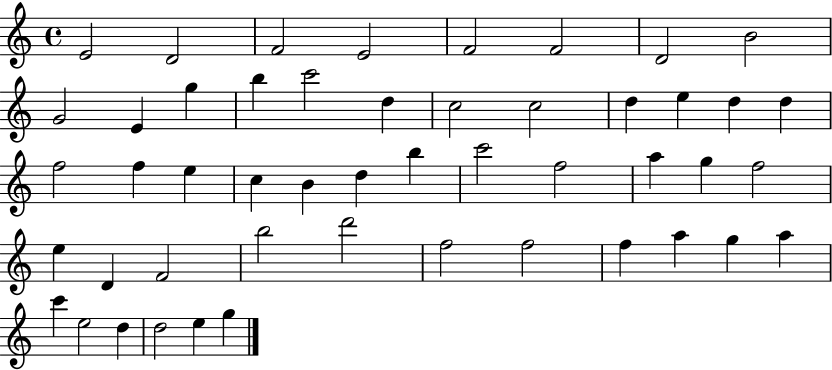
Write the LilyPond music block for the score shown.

{
  \clef treble
  \time 4/4
  \defaultTimeSignature
  \key c \major
  e'2 d'2 | f'2 e'2 | f'2 f'2 | d'2 b'2 | \break g'2 e'4 g''4 | b''4 c'''2 d''4 | c''2 c''2 | d''4 e''4 d''4 d''4 | \break f''2 f''4 e''4 | c''4 b'4 d''4 b''4 | c'''2 f''2 | a''4 g''4 f''2 | \break e''4 d'4 f'2 | b''2 d'''2 | f''2 f''2 | f''4 a''4 g''4 a''4 | \break c'''4 e''2 d''4 | d''2 e''4 g''4 | \bar "|."
}